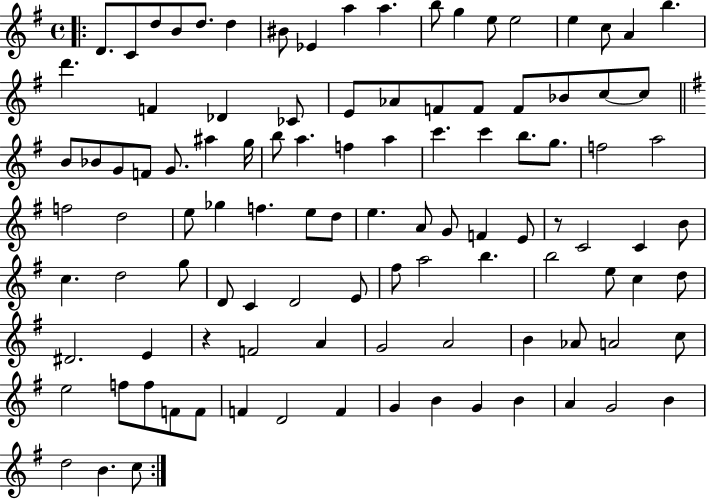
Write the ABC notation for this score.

X:1
T:
M:C
L:1/8
K:G
|: D3/2 C d B d3/2 d2 | ^B _E2 a2 a3 | b g2 e e4 | e2 c A2 b3 |
d'3 =F2 _D2 _C | E _A =F =F =F _B c- c ||
K:Em
B _B G =F G3/2 ^a2 g/2 | b a3 =f2 a2 | c'3 c'2 b3/2 g3/2 | =f4 a4 |
=f4 d4 | e _g2 =f3 e d | e3 A G =F2 E | z C4 C2 B |
c3 d4 g | D C2 D4 E | f a4 b3 | b4 e c2 d |
^D6 E2 | z2 =F4 A2 | G4 A4 | B2 _A =A4 c |
e4 =f =f =F =F | =F2 D4 =F2 | G2 B2 G2 B2 | A2 G4 B2 |
d4 B3 c :|